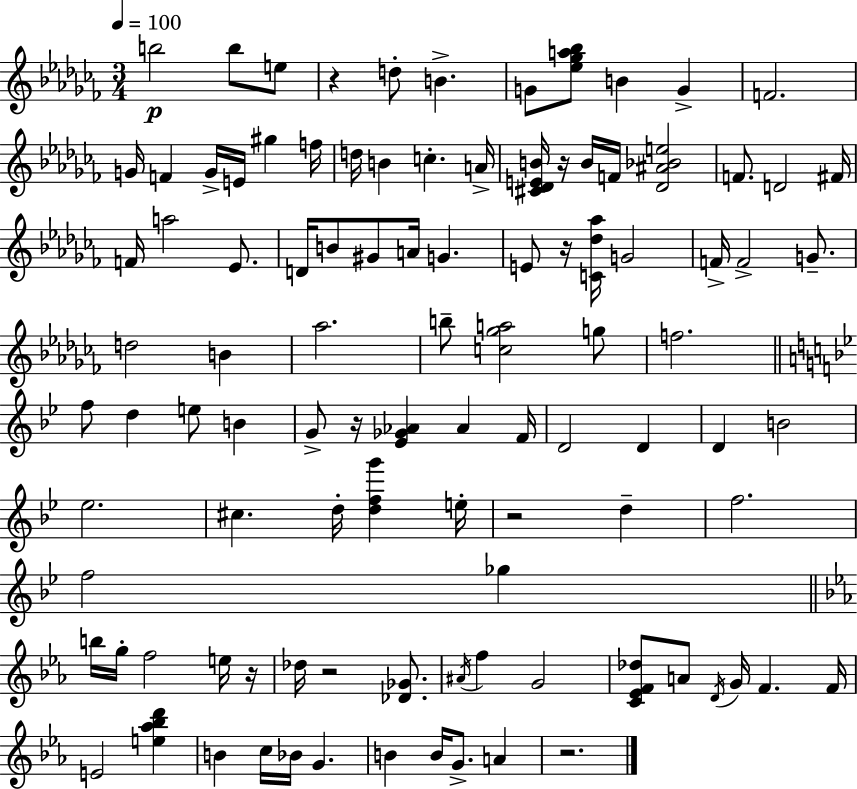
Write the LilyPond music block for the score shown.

{
  \clef treble
  \numericTimeSignature
  \time 3/4
  \key aes \minor
  \tempo 4 = 100
  b''2\p b''8 e''8 | r4 d''8-. b'4.-> | g'8 <ees'' ges'' a'' bes''>8 b'4 g'4-> | f'2. | \break g'16 f'4 g'16-> e'16 gis''4 f''16 | d''16 b'4 c''4.-. a'16-> | <cis' des' e' b'>16 r16 b'16 f'16 <des' ais' bes' e''>2 | f'8. d'2 fis'16 | \break f'16 a''2 ees'8. | d'16 b'8 gis'8 a'16 g'4. | e'8 r16 <c' des'' aes''>16 g'2 | f'16-> f'2-> g'8.-- | \break d''2 b'4 | aes''2. | b''8-- <c'' ges'' a''>2 g''8 | f''2. | \break \bar "||" \break \key bes \major f''8 d''4 e''8 b'4 | g'8-> r16 <ees' ges' aes'>4 aes'4 f'16 | d'2 d'4 | d'4 b'2 | \break ees''2. | cis''4. d''16-. <d'' f'' g'''>4 e''16-. | r2 d''4-- | f''2. | \break f''2 ges''4 | \bar "||" \break \key ees \major b''16 g''16-. f''2 e''16 r16 | des''16 r2 <des' ges'>8. | \acciaccatura { ais'16 } f''4 g'2 | <c' ees' f' des''>8 a'8 \acciaccatura { d'16 } g'16 f'4. f'16 | \break e'2 <e'' aes'' bes'' d'''>4 | b'4 c''16 bes'16 g'4. | b'4 b'16 g'8.-> a'4 | r2. | \break \bar "|."
}